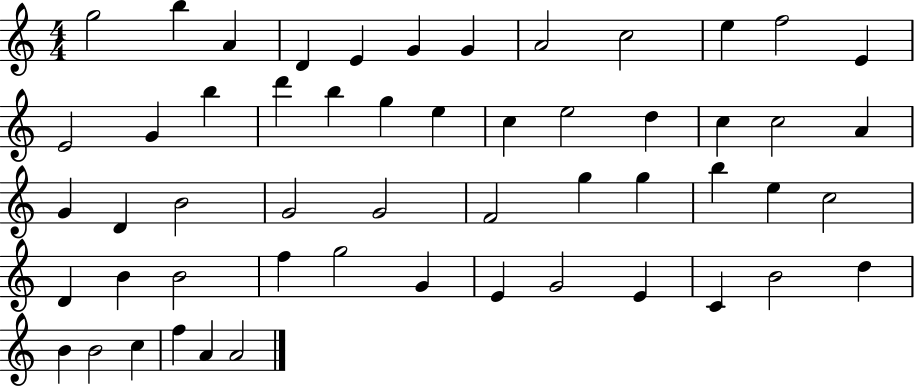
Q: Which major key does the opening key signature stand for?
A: C major